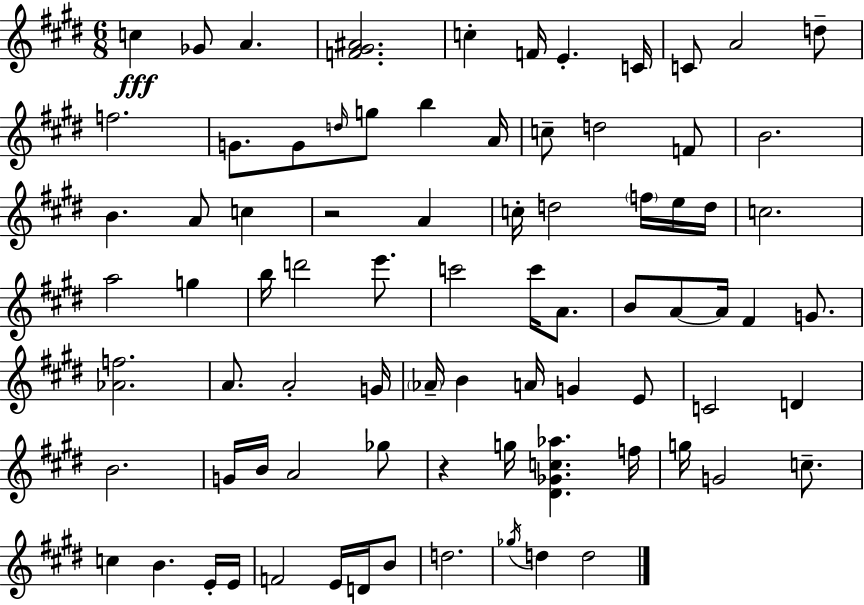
{
  \clef treble
  \numericTimeSignature
  \time 6/8
  \key e \major
  c''4\fff ges'8 a'4. | <f' gis' ais'>2. | c''4-. f'16 e'4.-. c'16 | c'8 a'2 d''8-- | \break f''2. | g'8. g'8 \grace { d''16 } g''8 b''4 a'16 | c''8-- d''2 f'8 | b'2. | \break b'4. a'8 c''4 | r2 a'4 | c''16-. d''2 \parenthesize f''16 e''16 d''16 | c''2. | \break a''2 g''4 | b''16 d'''2 e'''8. | c'''2 c'''16 a'8. | b'8 a'8~ a'16 fis'4 g'8. | \break <aes' f''>2. | a'8. a'2-. g'16 | \parenthesize aes'16-- b'4 a'16 g'4 e'8 | c'2 d'4 | \break b'2. | g'16 b'16 a'2 ges''8 | r4 g''16 <dis' ges' c'' aes''>4. f''16 | g''16 g'2 c''8.-- | \break c''4 b'4. e'16-. e'16 | f'2 e'16 d'16 b'8 | d''2. | \acciaccatura { ges''16 } d''4 d''2 | \break \bar "|."
}